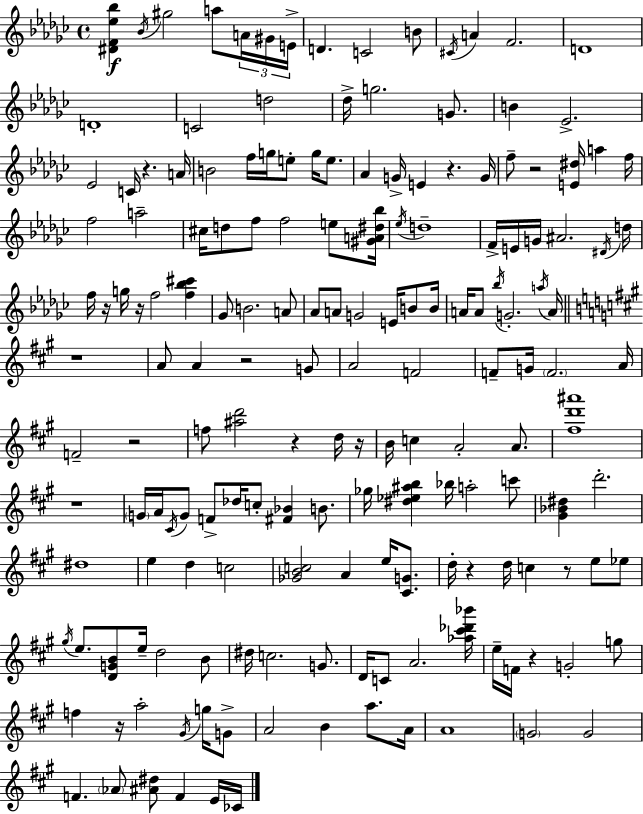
{
  \clef treble
  \time 4/4
  \defaultTimeSignature
  \key ees \minor
  <dis' f' ees'' bes''>4\f \acciaccatura { bes'16 } gis''2 a''8 \tuplet 3/2 { a'16 gis'16 e'16-> } | d'4. c'2 b'8 | \acciaccatura { cis'16 } a'4 f'2. | d'1 | \break d'1-. | c'2 d''2 | des''16-> g''2. g'8. | b'4 ees'2.-> | \break ees'2 c'16 r4. a'16 | b'2 f''16 g''16 e''8-. g''16 e''8. | aes'4 g'16-> e'4 r4. g'16 | f''8-- r2 <e' dis''>16 a''4 f''16 | \break f''2 a''2-- | cis''16 d''8 f''8 f''2 e''8 <gis' a' dis'' bes''>16 | \acciaccatura { ees''16 } d''1-- | f'16-> e'16 g'16 ais'2. \acciaccatura { dis'16 } d''16 | \break f''16 r16 g''16 r16 f''2 <f'' bes'' cis'''>4 | ges'8 b'2. a'8 | aes'8 a'8 g'2 e'16 b'8 b'16 | a'16 a'8 \acciaccatura { bes''16 } g'2.-. \acciaccatura { a''16 } a'16 | \break \bar "||" \break \key a \major r1 | a'8 a'4 r2 g'8 | a'2 f'2 | f'8-- g'16 \parenthesize f'2. a'16 | \break f'2-- r2 | f''8 <ais'' d'''>2 r4 d''16 r16 | b'16 c''4 a'2-. a'8. | <fis'' d''' ais'''>1 | \break r1 | \parenthesize g'16 a'16 \acciaccatura { cis'16 } g'8 f'8-> des''16 c''8-. <fis' bes'>4 b'8. | ges''16 <dis'' ees'' ais'' b''>4 bes''16 a''2-. c'''8 | <gis' bes' dis''>4 d'''2.-. | \break dis''1 | e''4 d''4 c''2 | <ges' b' c''>2 a'4 e''16 <cis' g'>8. | d''16-. r4 d''16 c''4 r8 e''8 ees''8 | \break \acciaccatura { gis''16 } e''8. <d' g' b'>8 e''16-- d''2 b'8 | dis''16 c''2. g'8. | d'16 c'8 a'2. <aes'' cis''' des''' bes'''>16 | e''16-- f'16 r4 g'2-. g''8 | \break f''4 r16 a''2-. \acciaccatura { gis'16 } g''16 g'8-> | a'2 b'4 a''8. a'16 | a'1 | \parenthesize g'2 g'2 | \break f'4. \parenthesize aes'8 <ais' dis''>8 f'4 e'16 ces'16 | \bar "|."
}